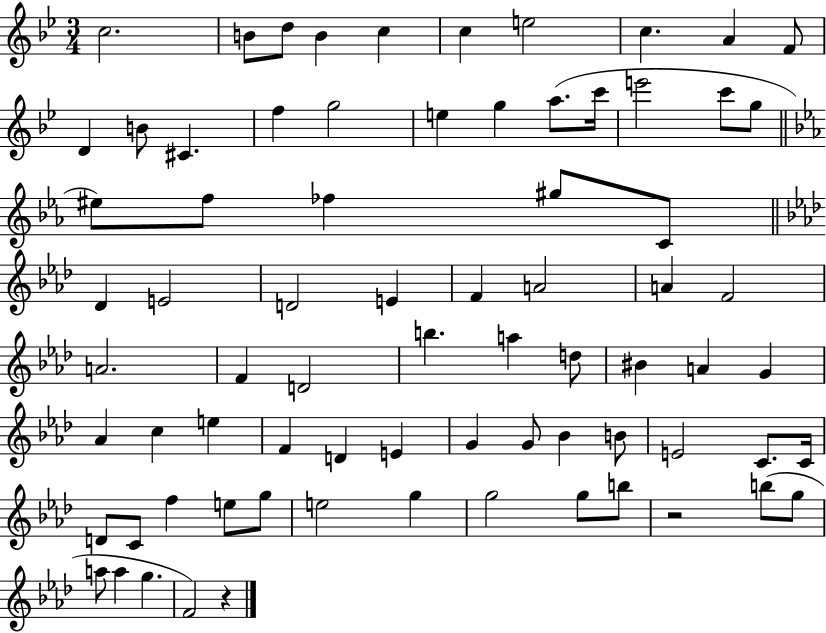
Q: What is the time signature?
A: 3/4